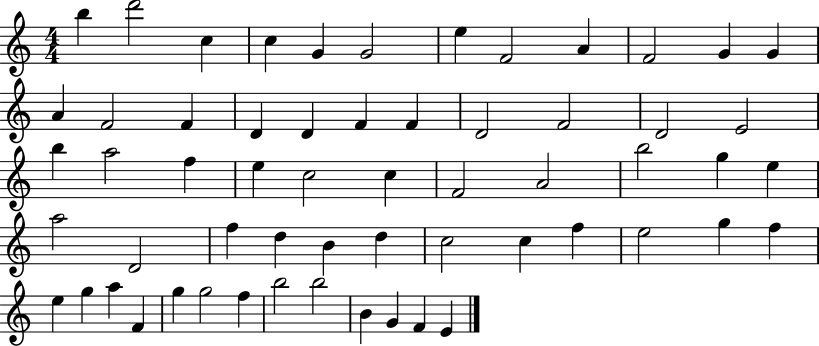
B5/q D6/h C5/q C5/q G4/q G4/h E5/q F4/h A4/q F4/h G4/q G4/q A4/q F4/h F4/q D4/q D4/q F4/q F4/q D4/h F4/h D4/h E4/h B5/q A5/h F5/q E5/q C5/h C5/q F4/h A4/h B5/h G5/q E5/q A5/h D4/h F5/q D5/q B4/q D5/q C5/h C5/q F5/q E5/h G5/q F5/q E5/q G5/q A5/q F4/q G5/q G5/h F5/q B5/h B5/h B4/q G4/q F4/q E4/q